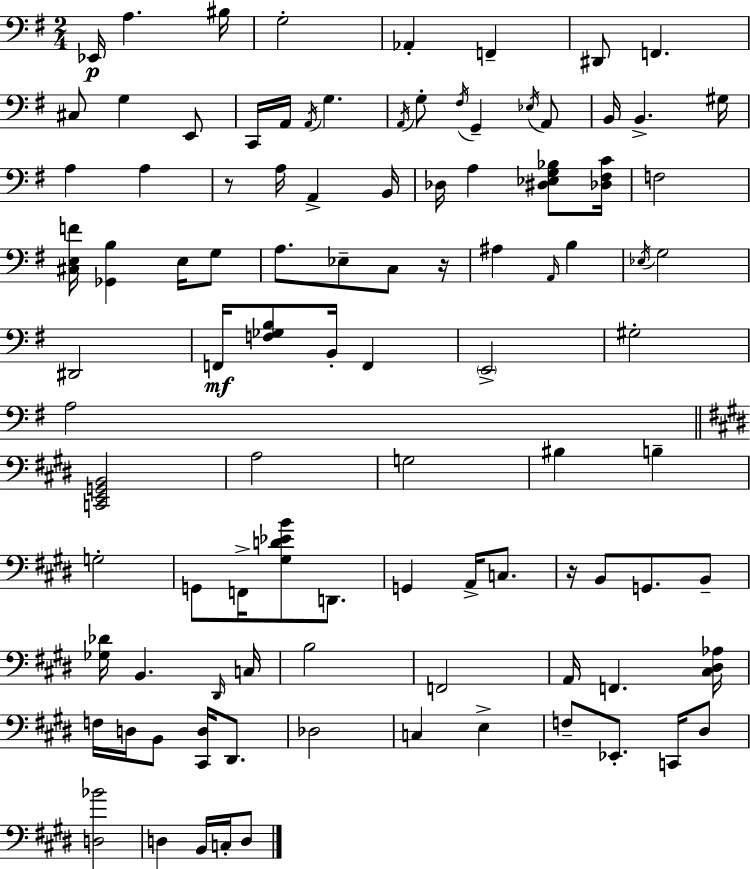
X:1
T:
M:2/4
L:1/8
K:G clef=bass
!p!_E,,/2 A,3 ^B,/2 | .G,4 | ._A,,2 !tenuto!=F,,2 | ^D,, =F,,3 |
^C, G,2 E,, | C,,/2 A,,/2 {/A,,/2} G,3 | {/A,,/2} .G, {/F,/2} !tenuto!G,,2 {/_E,/2} A,, | B,,/2 !accent!B,,3 ^G,/2 |
A,2 A,2 | z A,/2 !accent!A,,2 B,,/2 | _D,/2 A,2 [^D,_E,G,_B,] [_D,F,C]/2 | =F,4 |
[^C,E,=F]/2 [_G,,B,]2 E,/2 =G, | A,3/2 !tenuto!_E, C, z/2 | ^A,2 {=A,,/2} B,2 | {/_E,/2} G,4 |
^D,,4 | !mf!=F,,/2 [=F,_G,B,] .B,,/2 =F,,2 | !accent!E,,4 | .^G,4 |
A,4 ||
K:E clef=bass
[=C,,E,,=G,,B,,]4 | A,4 | =G,4 | ^B,2 !tenuto!=B,2 |
.=G,4 | =G,, !accent!=F,,/2 [^G,=D_EB] =D,,3/2 | =G,,2 !accent!A,,/2 =C,3/2 | z/2 B,, =G,,3/2 !tenuto!B,, |
[_G,_D]/2 B,,3 {^D,,/2} =C,/2 | B,4 | =F,,4 | A,,/2 =F,,3 [C,D,_A,]/2 |
=F,/2 =D,/2 B,, [C,,=D,]/2 ^D,,3/2 | _D,4 | =C,2 !accent!E,2 | !tenuto!=F, ._E,,3/2 =C,,/2 D, |
[=D,_B]4 | =D,2 B,,/2 .=C,/2 =D, |]